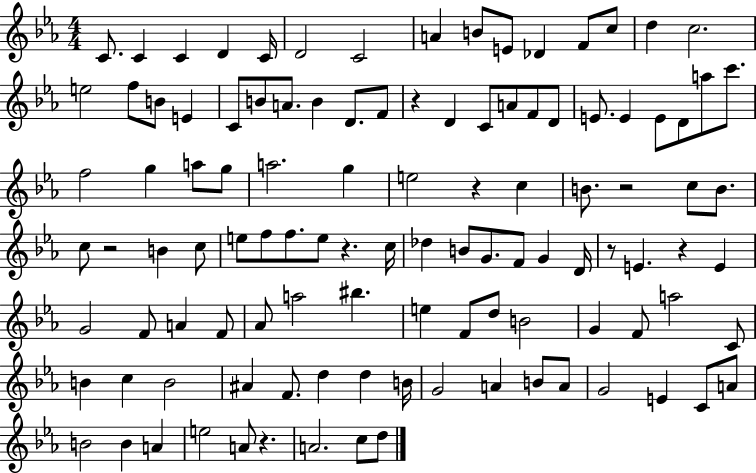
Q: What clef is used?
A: treble